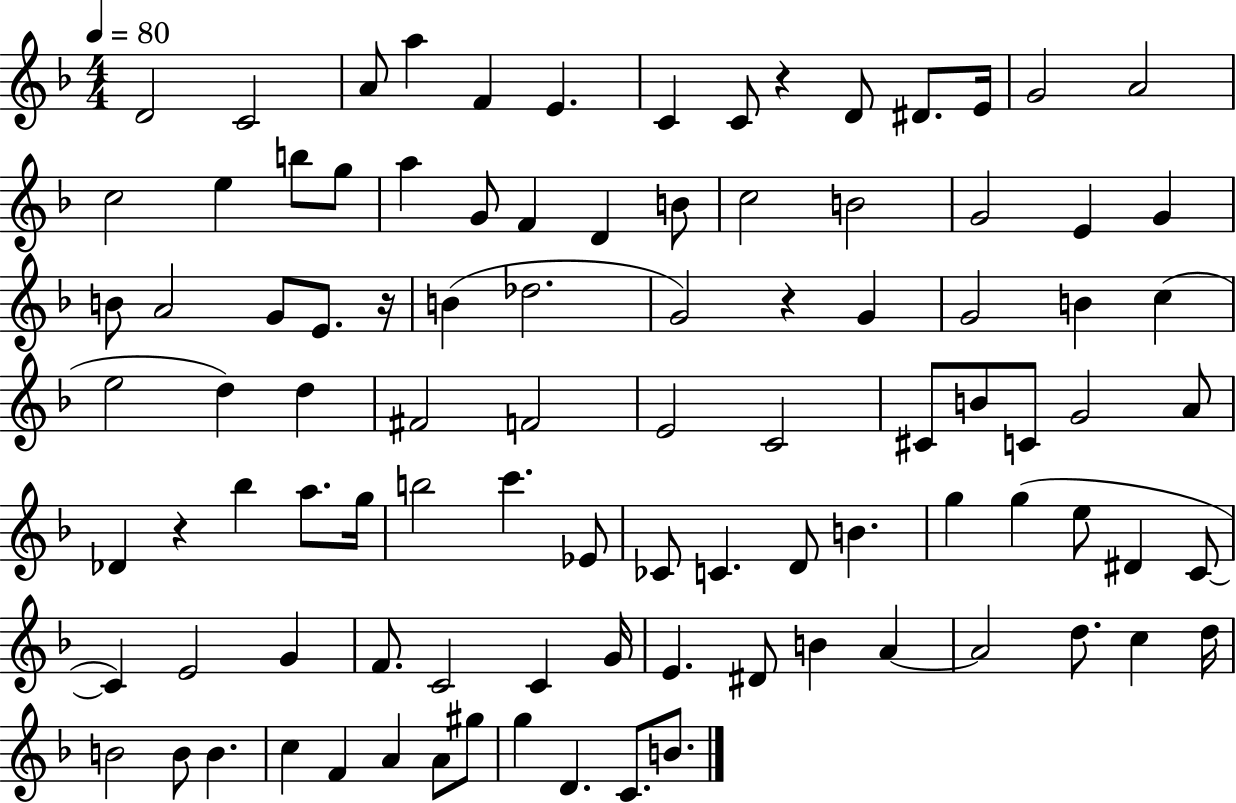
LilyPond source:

{
  \clef treble
  \numericTimeSignature
  \time 4/4
  \key f \major
  \tempo 4 = 80
  d'2 c'2 | a'8 a''4 f'4 e'4. | c'4 c'8 r4 d'8 dis'8. e'16 | g'2 a'2 | \break c''2 e''4 b''8 g''8 | a''4 g'8 f'4 d'4 b'8 | c''2 b'2 | g'2 e'4 g'4 | \break b'8 a'2 g'8 e'8. r16 | b'4( des''2. | g'2) r4 g'4 | g'2 b'4 c''4( | \break e''2 d''4) d''4 | fis'2 f'2 | e'2 c'2 | cis'8 b'8 c'8 g'2 a'8 | \break des'4 r4 bes''4 a''8. g''16 | b''2 c'''4. ees'8 | ces'8 c'4. d'8 b'4. | g''4 g''4( e''8 dis'4 c'8~ | \break c'4) e'2 g'4 | f'8. c'2 c'4 g'16 | e'4. dis'8 b'4 a'4~ | a'2 d''8. c''4 d''16 | \break b'2 b'8 b'4. | c''4 f'4 a'4 a'8 gis''8 | g''4 d'4. c'8. b'8. | \bar "|."
}